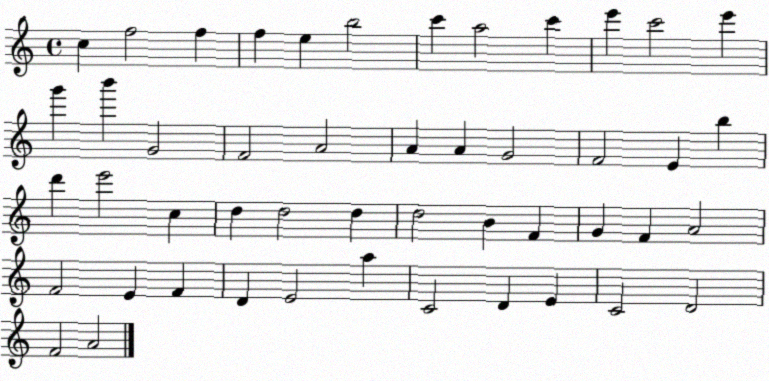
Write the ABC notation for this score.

X:1
T:
M:C
L:1/8
K:C
c2 f4 f2 | f2 e2 b4 | c'2 a4 c'2 | e'2 c'4 e'2 |
g'2 b'2 G4 | F4 A4 | A2 A2 G4 | F4 E2 b2 |
d'2 e'4 c2 | d2 d4 d2 | d4 B2 F2 | G2 F2 A4 |
F4 E2 F2 | D2 E4 a2 | C4 D2 E2 | C4 D4 |
F4 A4 |]